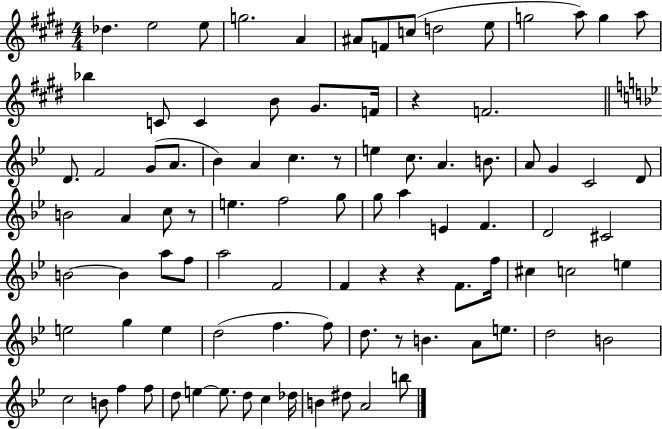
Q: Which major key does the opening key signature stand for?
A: E major